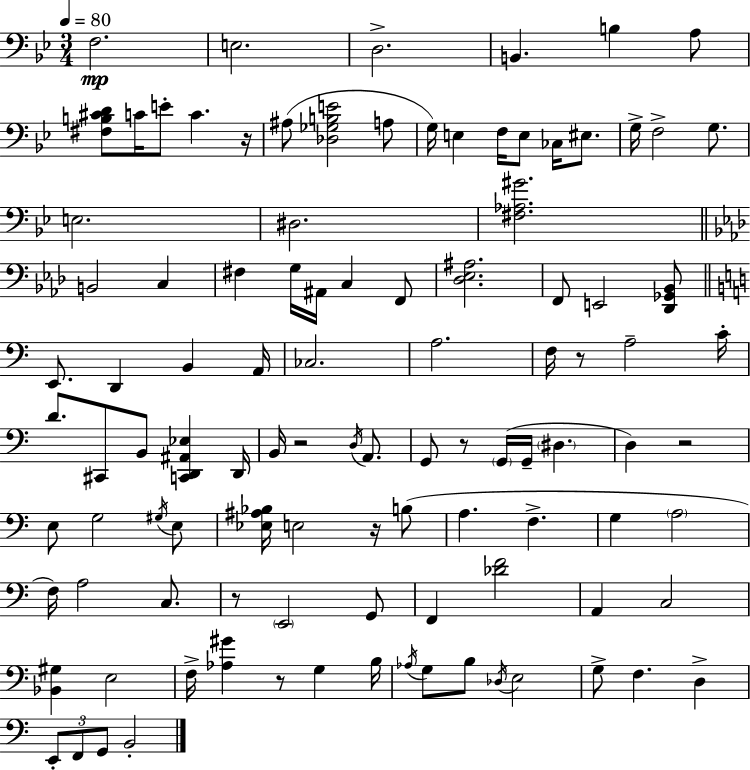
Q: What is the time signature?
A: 3/4